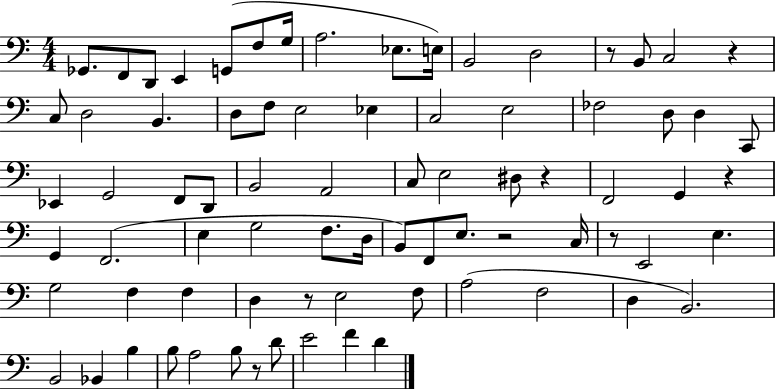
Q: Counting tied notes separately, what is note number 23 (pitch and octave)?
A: E3